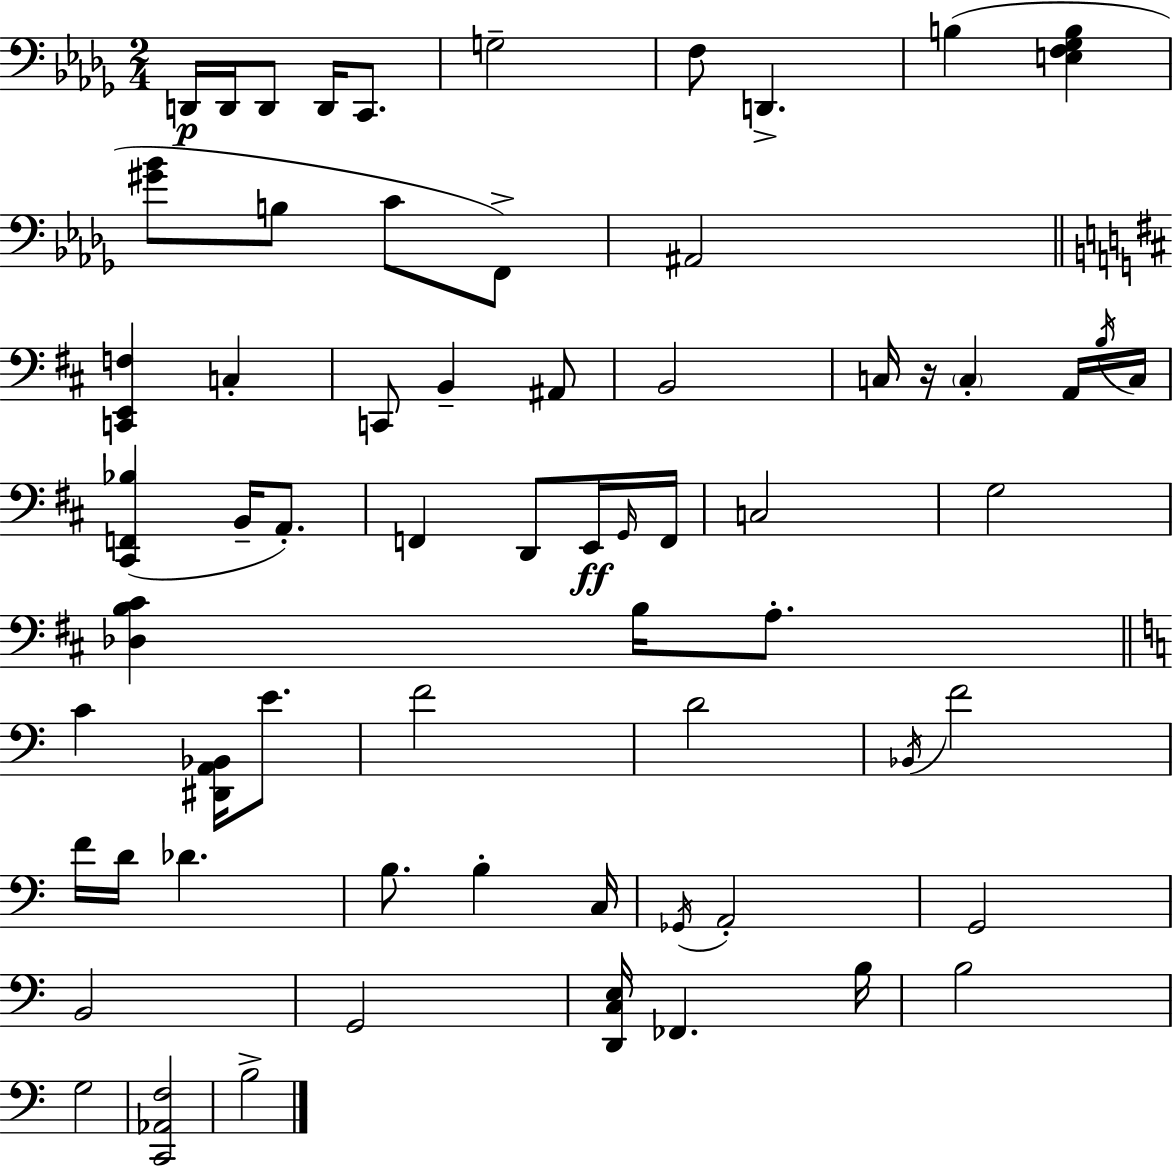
D2/s D2/s D2/e D2/s C2/e. G3/h F3/e D2/q. B3/q [E3,F3,Gb3,B3]/q [G#4,Bb4]/e B3/e C4/e F2/e A#2/h [C2,E2,F3]/q C3/q C2/e B2/q A#2/e B2/h C3/s R/s C3/q A2/s {B3/s} C3/s [C#2,F2,Bb3]/q B2/s A2/e. F2/q D2/e E2/s {G2/s} F2/s C3/h G3/h [Db3,B3,C#4]/q B3/s A3/e. C4/q [D#2,A2,Bb2]/s E4/e. F4/h D4/h {Bb2/s} F4/h F4/s D4/s Db4/q. B3/e. B3/q C3/s {Gb2/s} A2/h G2/h B2/h G2/h [D2,C3,E3]/s Fb2/q. B3/s B3/h G3/h [C2,Ab2,F3]/h B3/h